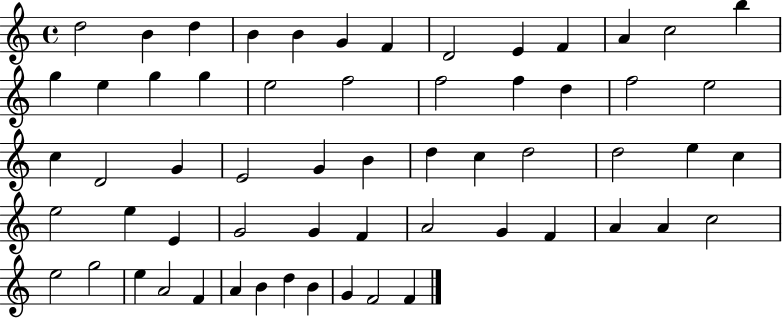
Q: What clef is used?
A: treble